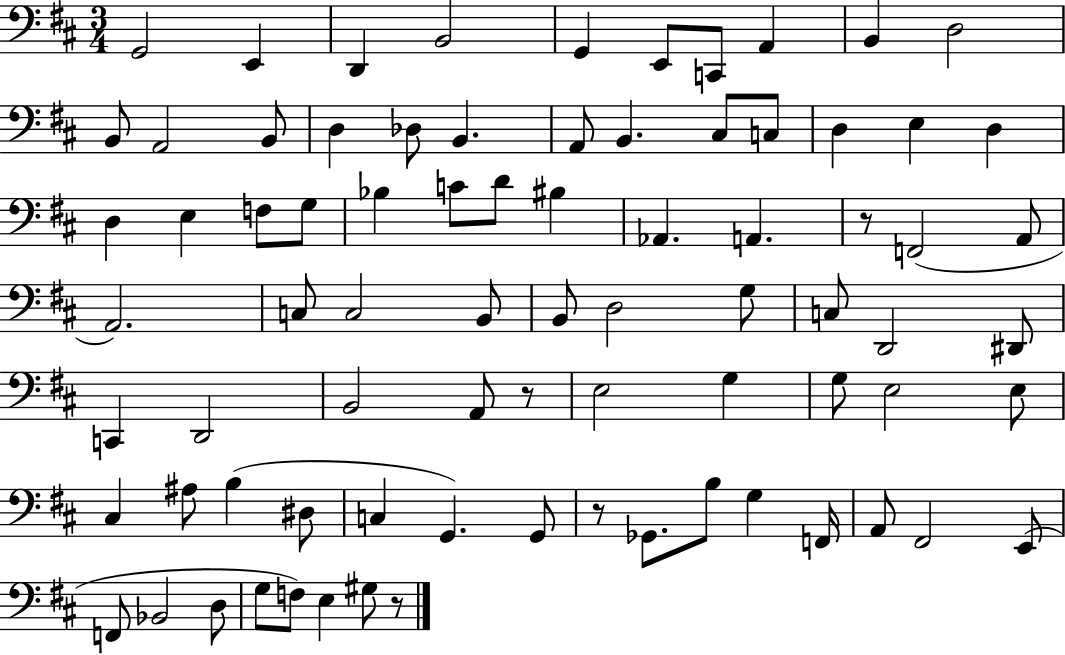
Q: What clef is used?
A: bass